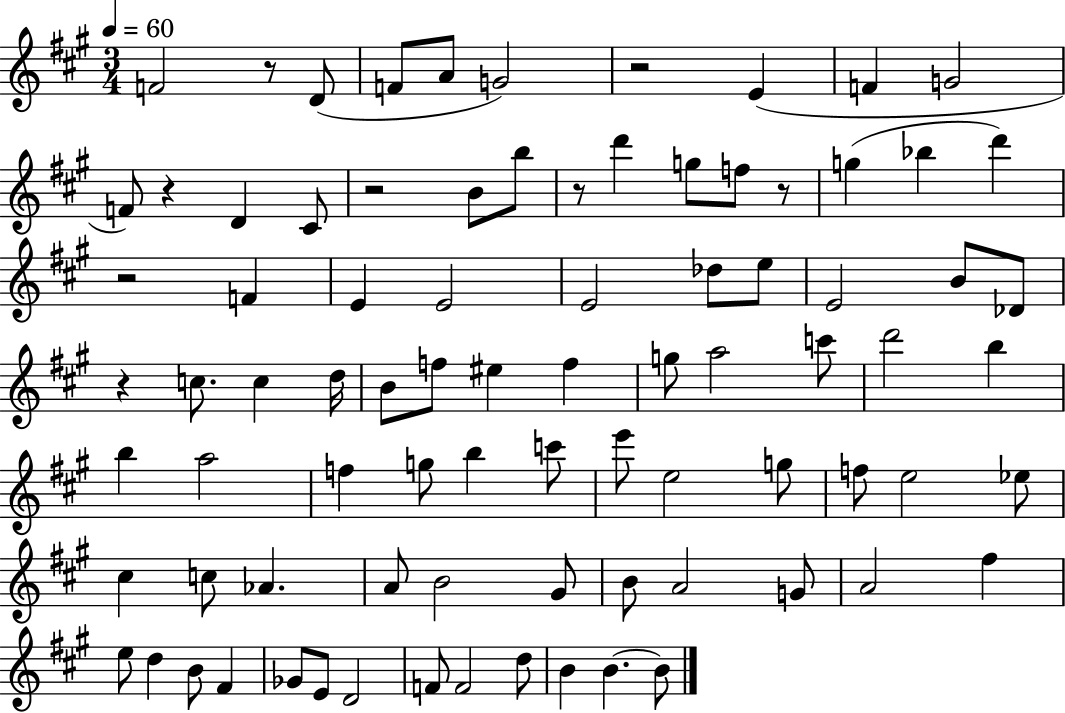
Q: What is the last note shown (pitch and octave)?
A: B4